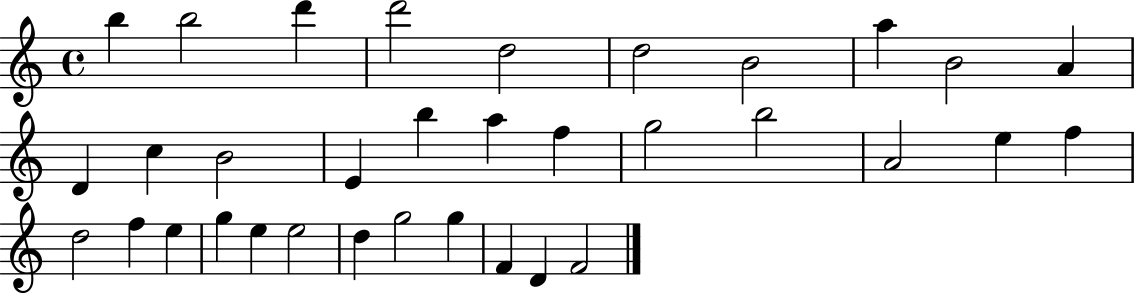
B5/q B5/h D6/q D6/h D5/h D5/h B4/h A5/q B4/h A4/q D4/q C5/q B4/h E4/q B5/q A5/q F5/q G5/h B5/h A4/h E5/q F5/q D5/h F5/q E5/q G5/q E5/q E5/h D5/q G5/h G5/q F4/q D4/q F4/h